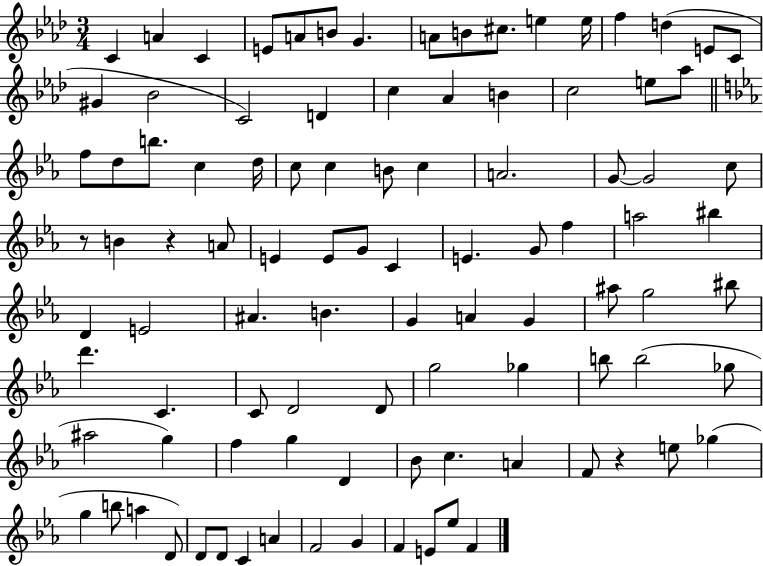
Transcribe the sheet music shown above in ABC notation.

X:1
T:
M:3/4
L:1/8
K:Ab
C2 =A2 C2 | =E =A =B G3 | =A =B ^c3/2 =e2 =e/2 | f2 (=d2 =E C |
^G2 B4 | C4) =D2 | c2 A2 =B2 | c4 =e a ||
K:Eb
f d =b3/2 c2 d/2 | c c2 =B c2 | =A6 | G- G4 c |
z =B2 z2 =A | =E2 =E G C2 | =E3 G f2 | =a4 ^b2 |
D2 =E4 | ^A3 =B3 | G2 =A2 G2 | ^a g4 ^b |
d'3 C3 | C D4 D | g4 _g2 | =b (=b4 _g |
^a4 g2) | f2 g2 D2 | B c3 =A2 | F z2 =e (_g2 |
g2 =b =a2 D) | D D C2 =A2 | F4 G2 | F2 =E _e F2 |]